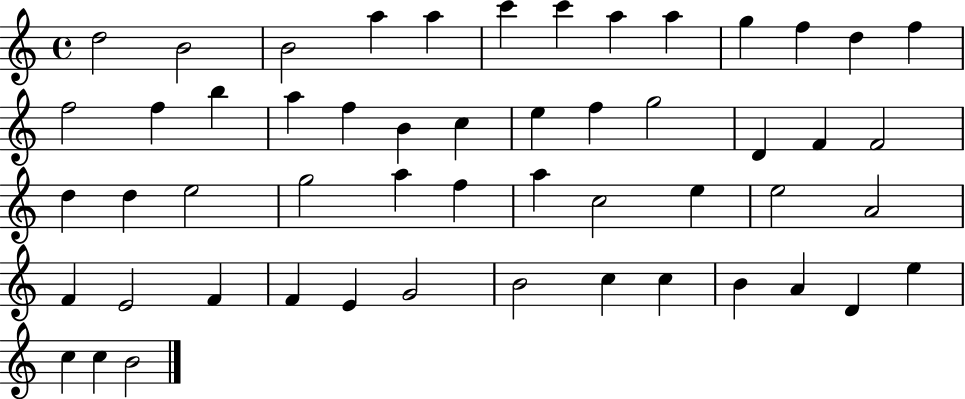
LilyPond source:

{
  \clef treble
  \time 4/4
  \defaultTimeSignature
  \key c \major
  d''2 b'2 | b'2 a''4 a''4 | c'''4 c'''4 a''4 a''4 | g''4 f''4 d''4 f''4 | \break f''2 f''4 b''4 | a''4 f''4 b'4 c''4 | e''4 f''4 g''2 | d'4 f'4 f'2 | \break d''4 d''4 e''2 | g''2 a''4 f''4 | a''4 c''2 e''4 | e''2 a'2 | \break f'4 e'2 f'4 | f'4 e'4 g'2 | b'2 c''4 c''4 | b'4 a'4 d'4 e''4 | \break c''4 c''4 b'2 | \bar "|."
}